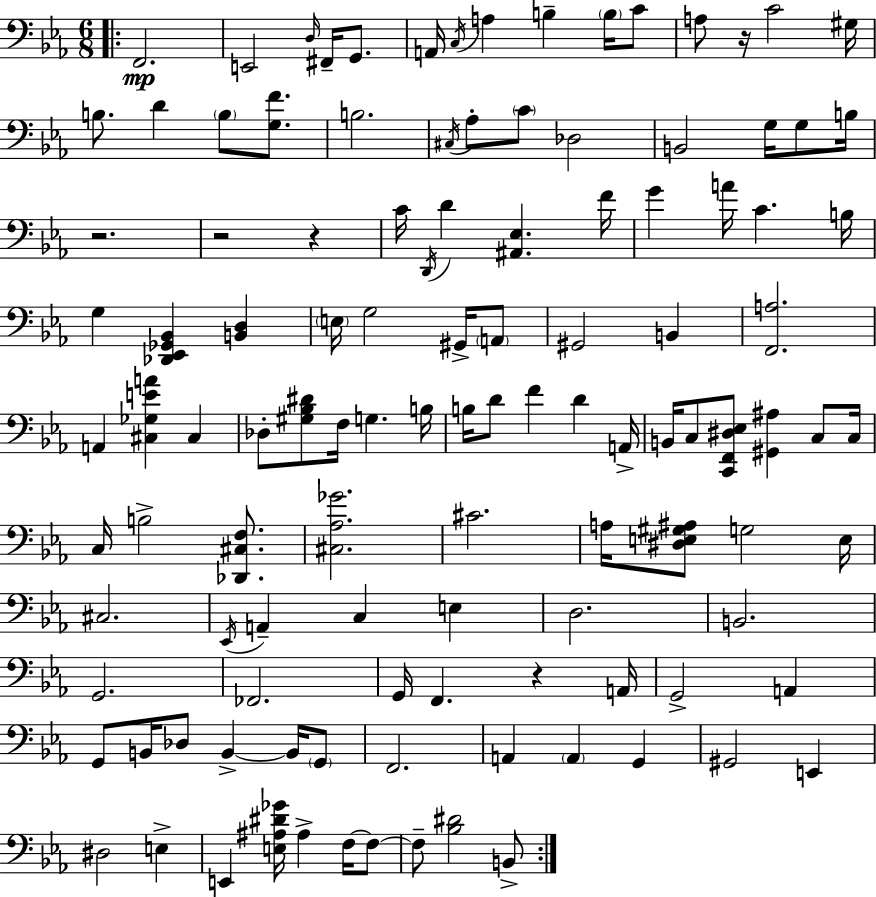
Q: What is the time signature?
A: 6/8